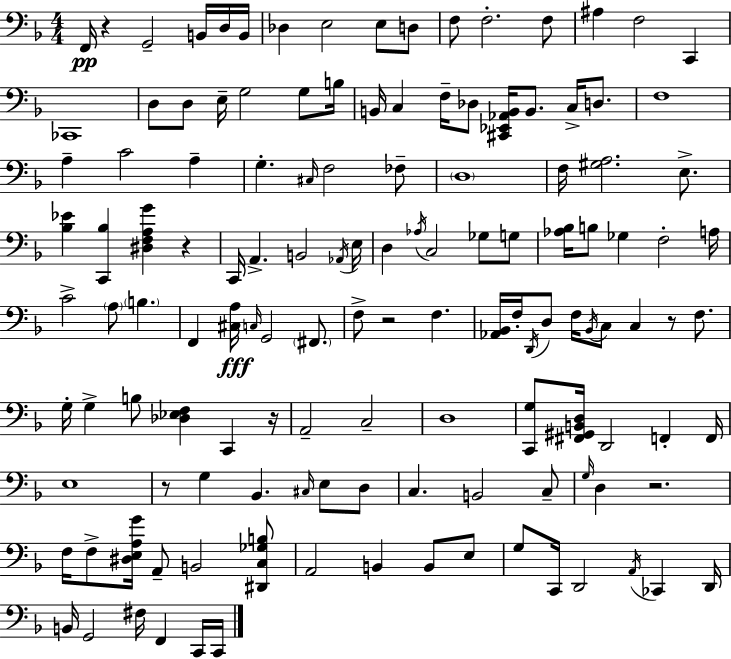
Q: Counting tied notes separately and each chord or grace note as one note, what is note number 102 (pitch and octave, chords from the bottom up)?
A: G3